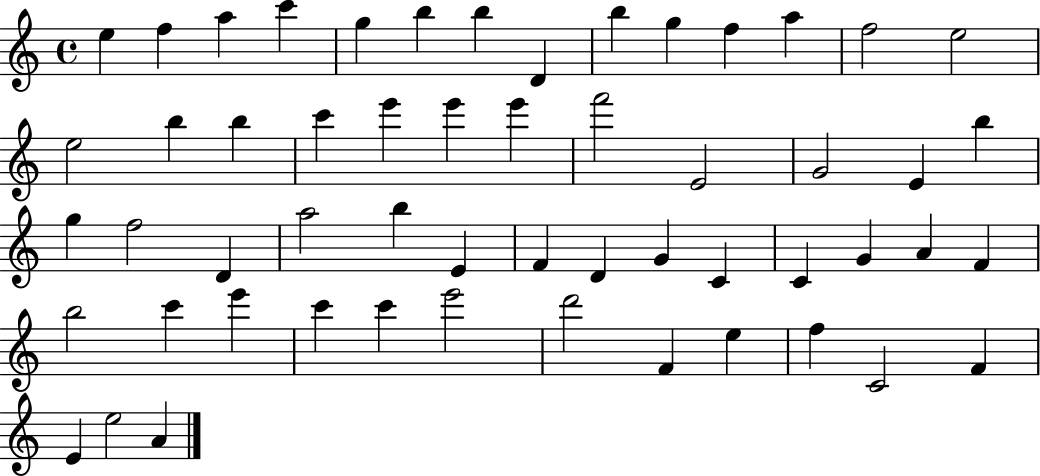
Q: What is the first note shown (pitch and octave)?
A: E5